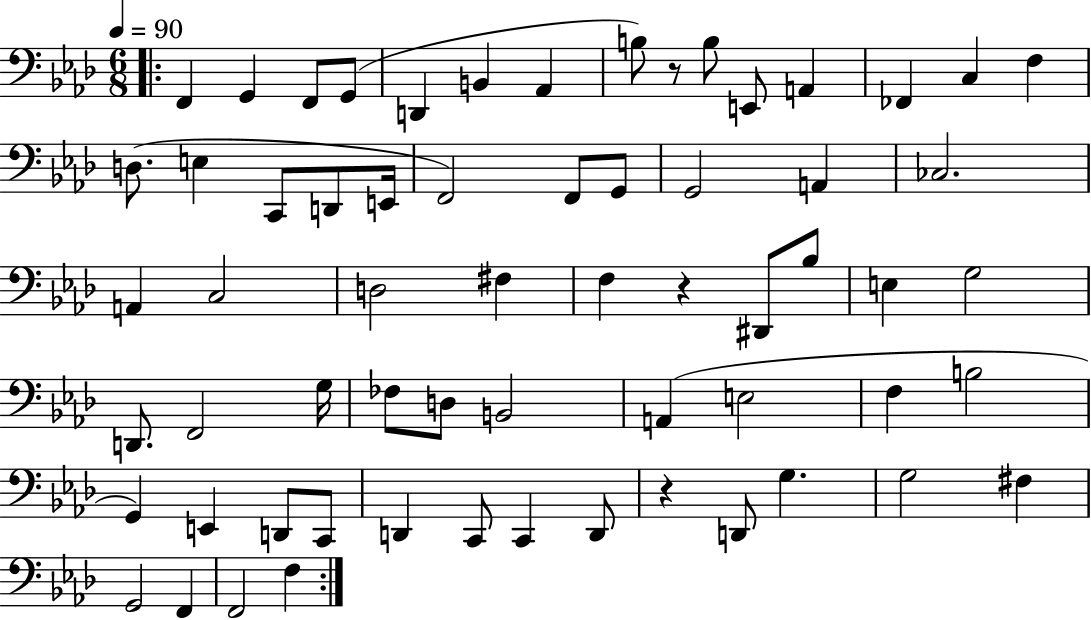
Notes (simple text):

F2/q G2/q F2/e G2/e D2/q B2/q Ab2/q B3/e R/e B3/e E2/e A2/q Fb2/q C3/q F3/q D3/e. E3/q C2/e D2/e E2/s F2/h F2/e G2/e G2/h A2/q Cb3/h. A2/q C3/h D3/h F#3/q F3/q R/q D#2/e Bb3/e E3/q G3/h D2/e. F2/h G3/s Fb3/e D3/e B2/h A2/q E3/h F3/q B3/h G2/q E2/q D2/e C2/e D2/q C2/e C2/q D2/e R/q D2/e G3/q. G3/h F#3/q G2/h F2/q F2/h F3/q